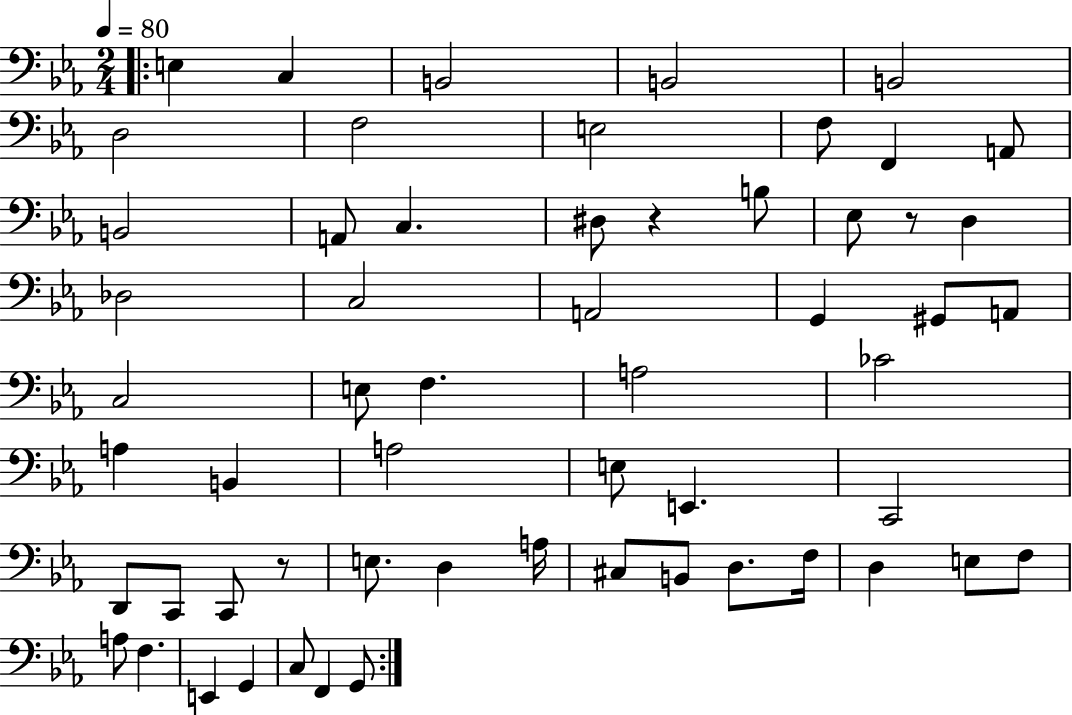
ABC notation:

X:1
T:
M:2/4
L:1/8
Q:1/4=80
K:Eb clef=bass
|: =E,2 C,2 | =B,,4 | =B,,4 | =B,,4 |
D,4 | F,4 | =E,4 | F, F,,2 =A,, |
=B,,4 | =A,, C,3 | ^D, z2 =B, | E, z D,2 |
_D,4 | C,4 | =A,,4 | G,,2 ^G,, =A,, |
C,4 | =E, F,3 | =A,4 | _C4 |
=A,2 =B,,2 | =A,4 | =E, =E,,3 | C,,4 |
D,, C,, C,, z | =E,3/2 D,2 =A,/2 | ^C, =B,, D,3/2 F,/2 | D,2 =E, F, |
=A, F,3 | =E,,2 G,,2 | C, F,,2 G,, :|